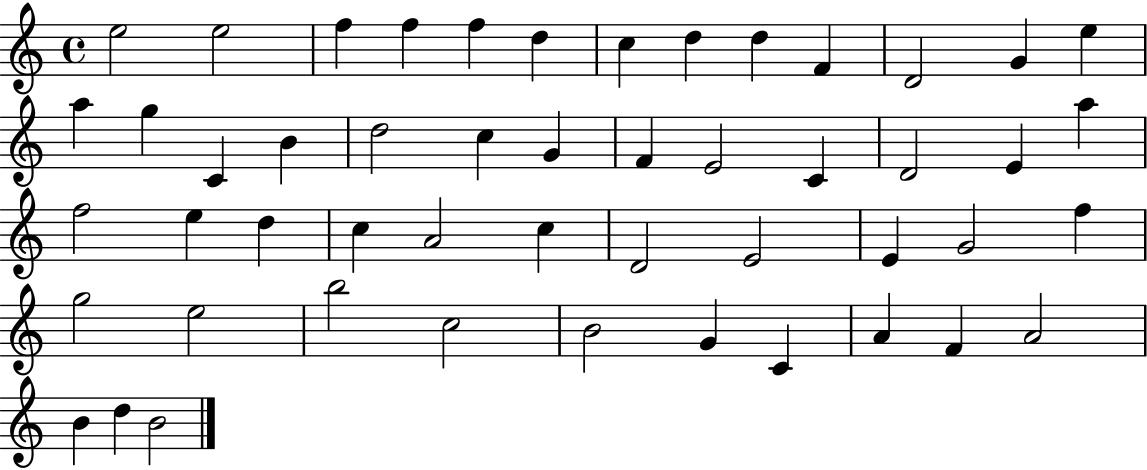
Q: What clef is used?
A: treble